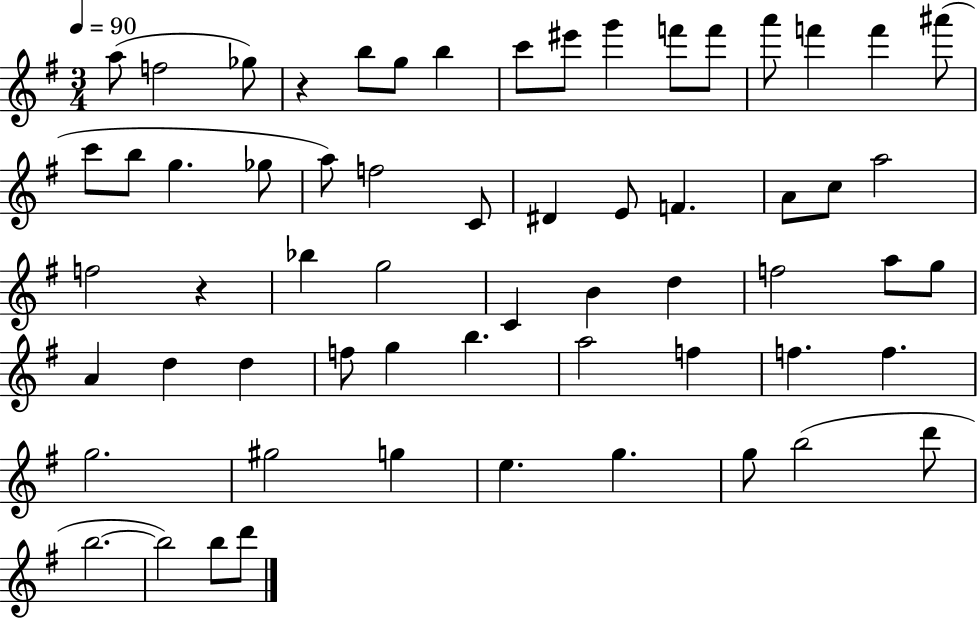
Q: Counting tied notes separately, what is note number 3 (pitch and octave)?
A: Gb5